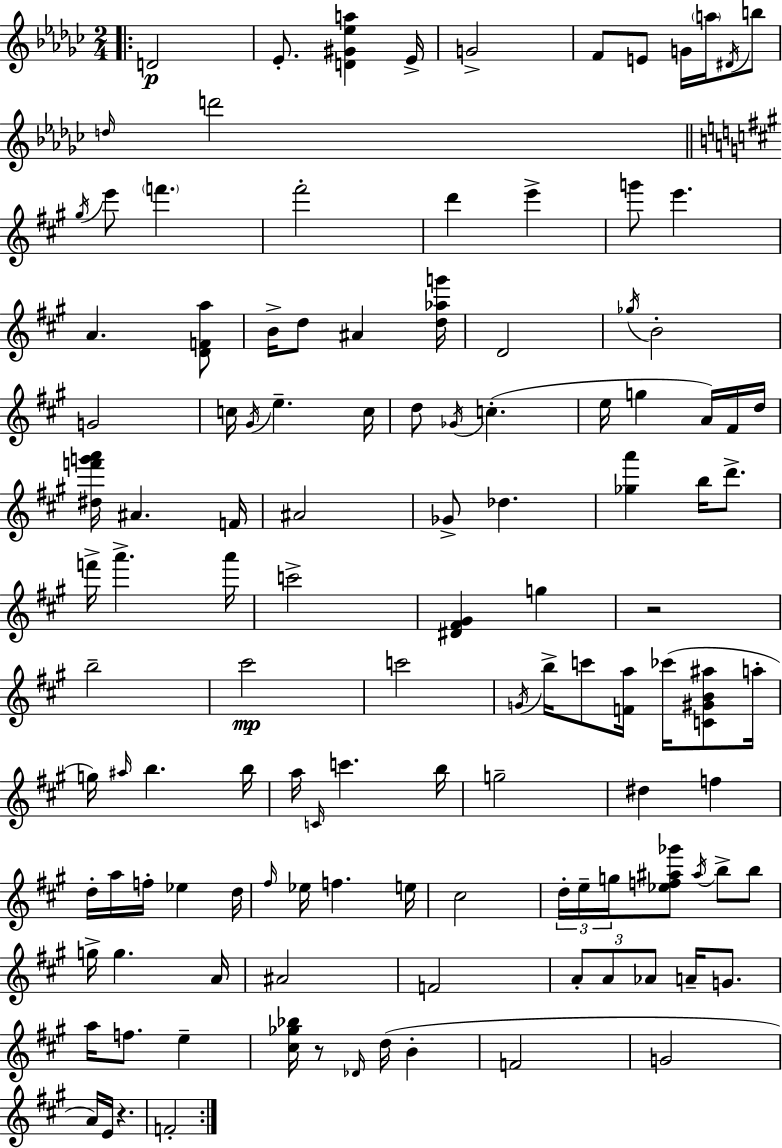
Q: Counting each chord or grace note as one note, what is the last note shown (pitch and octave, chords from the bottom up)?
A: F4